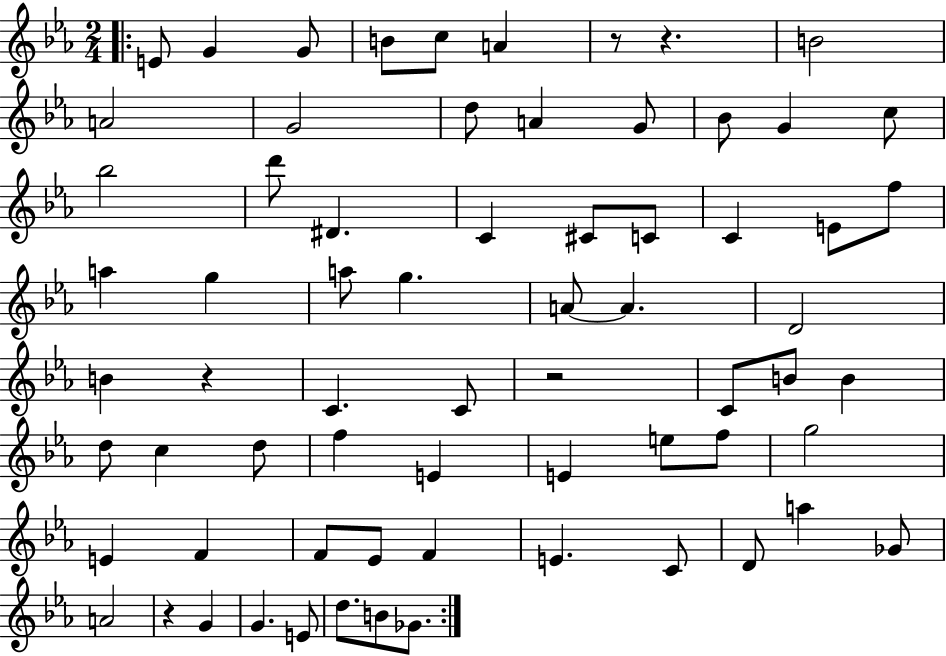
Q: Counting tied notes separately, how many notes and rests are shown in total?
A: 68